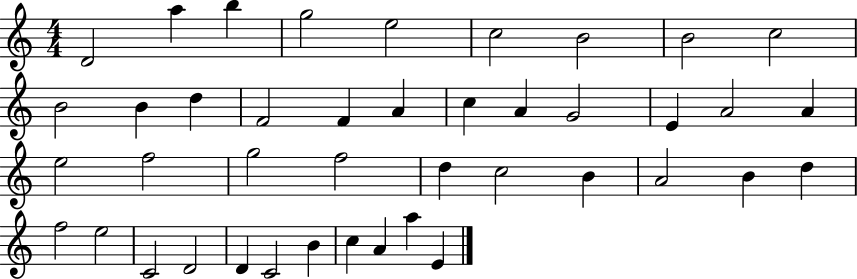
D4/h A5/q B5/q G5/h E5/h C5/h B4/h B4/h C5/h B4/h B4/q D5/q F4/h F4/q A4/q C5/q A4/q G4/h E4/q A4/h A4/q E5/h F5/h G5/h F5/h D5/q C5/h B4/q A4/h B4/q D5/q F5/h E5/h C4/h D4/h D4/q C4/h B4/q C5/q A4/q A5/q E4/q